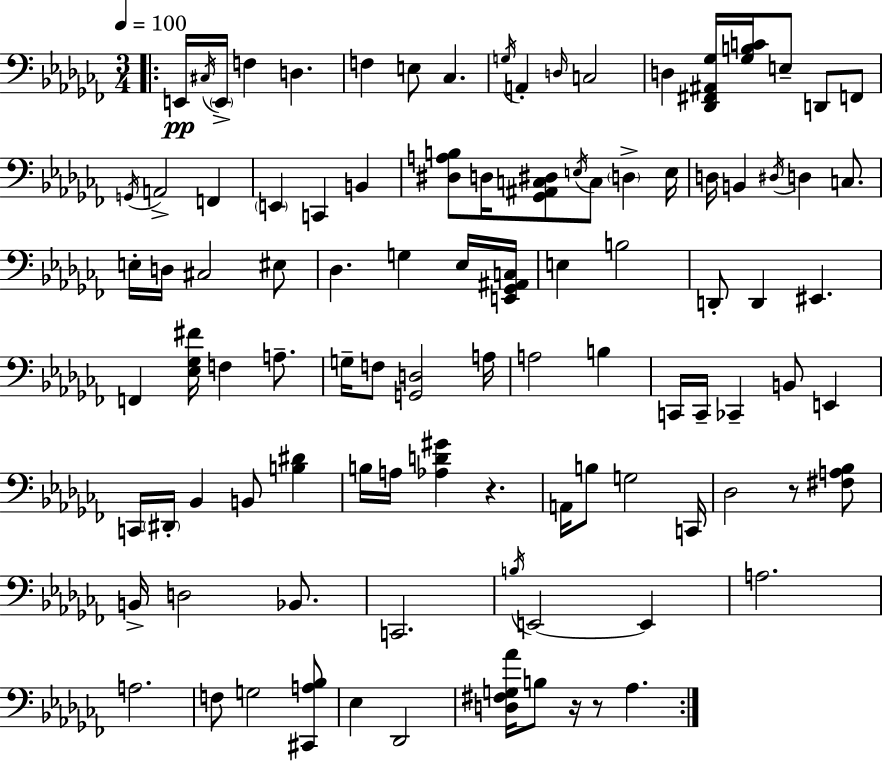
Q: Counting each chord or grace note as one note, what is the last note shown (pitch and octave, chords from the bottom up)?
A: Ab3